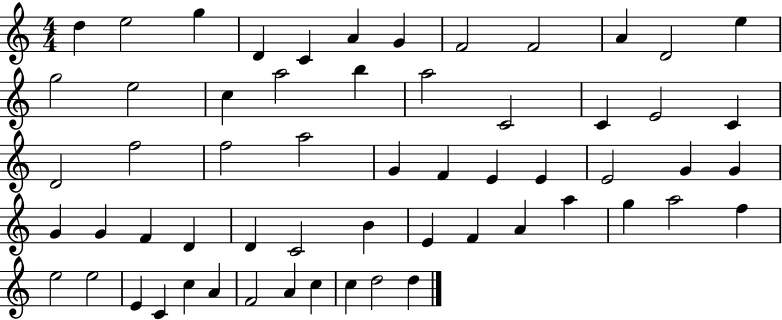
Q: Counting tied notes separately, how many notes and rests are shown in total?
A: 59